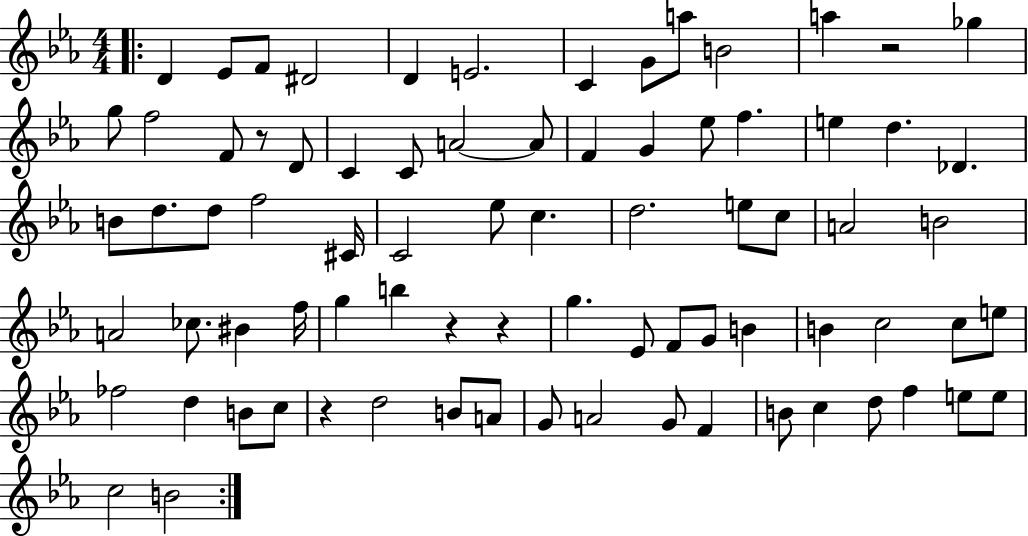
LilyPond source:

{
  \clef treble
  \numericTimeSignature
  \time 4/4
  \key ees \major
  \repeat volta 2 { \bar ".|:" d'4 ees'8 f'8 dis'2 | d'4 e'2. | c'4 g'8 a''8 b'2 | a''4 r2 ges''4 | \break g''8 f''2 f'8 r8 d'8 | c'4 c'8 a'2~ a'8 | f'4 g'4 ees''8 f''4. | e''4 d''4. des'4. | \break b'8 d''8. d''8 f''2 cis'16 | c'2 ees''8 c''4. | d''2. e''8 c''8 | a'2 b'2 | \break a'2 ces''8. bis'4 f''16 | g''4 b''4 r4 r4 | g''4. ees'8 f'8 g'8 b'4 | b'4 c''2 c''8 e''8 | \break fes''2 d''4 b'8 c''8 | r4 d''2 b'8 a'8 | g'8 a'2 g'8 f'4 | b'8 c''4 d''8 f''4 e''8 e''8 | \break c''2 b'2 | }
}